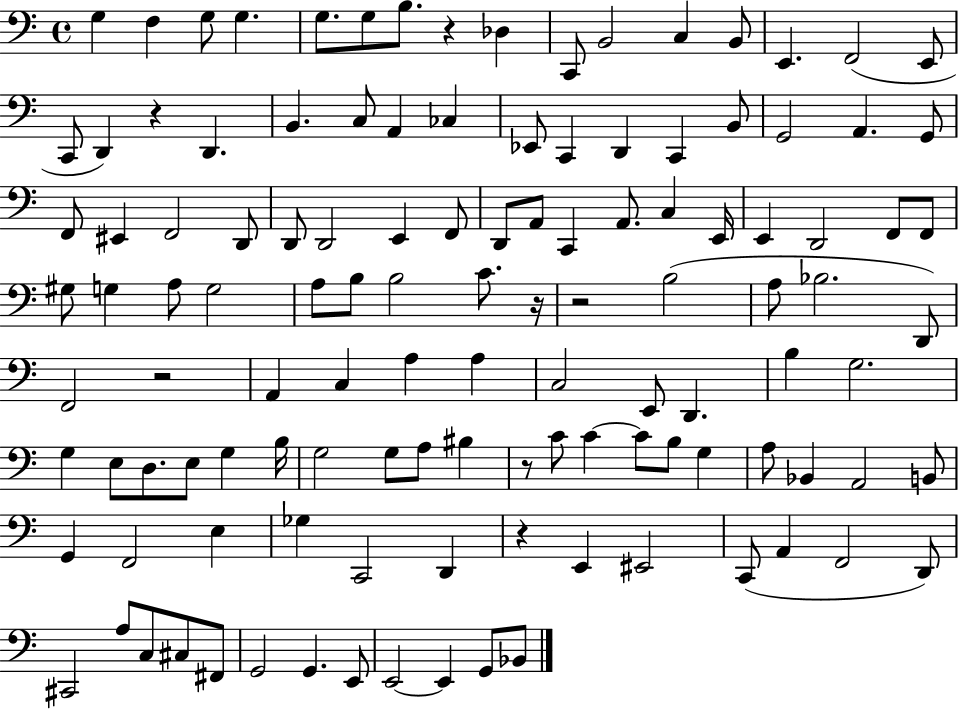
X:1
T:
M:C
L:1/8
K:C clef=bass
G,2 F,2 G, G,3 | G,3/2 G, B,3/2 z2 _D,2 | C,, B,,4 C,2 B,, | E,,3 (F,,4 E,, |
C,, D,,2) z2 D,,3 | B,,3 C, A,,2 _C,2 | _E,, C,,2 D,,2 C,,2 B,, | G,,4 A,,3 G,, |
F,, ^E,,2 F,,4 D,, | D,, D,,4 E,,2 F,, | D,, A,, C,,2 A,,3/2 C,2 E,,/2 | E,,2 D,,4 F,, F,, |
^G, =G,2 A, =G,4 | A, B, B,4 C3/2 z/2 | z4 (B,4 | A, _B,6 D,,) |
F,,4 z4 | A,,2 C,2 A,2 A,2 | C,4 E,, D,,3 | B,2 G,6 |
G,2 E, D,3/2 E, G,2 B,/2 | G,4 G, A, ^B,2 | z C C2- C B, G,2 | A, _B,,2 A,,4 =B,, |
G,,2 F,,4 E,2 | _G,2 C,,4 D,,2 | z2 E,,2 ^E,,4 | (C,, A,,2 F,,4 D,,) |
^C,,4 A, =C, ^C, ^F,, | G,,4 G,,3 E,, | E,,4- E,,2 G,, _B,, |]